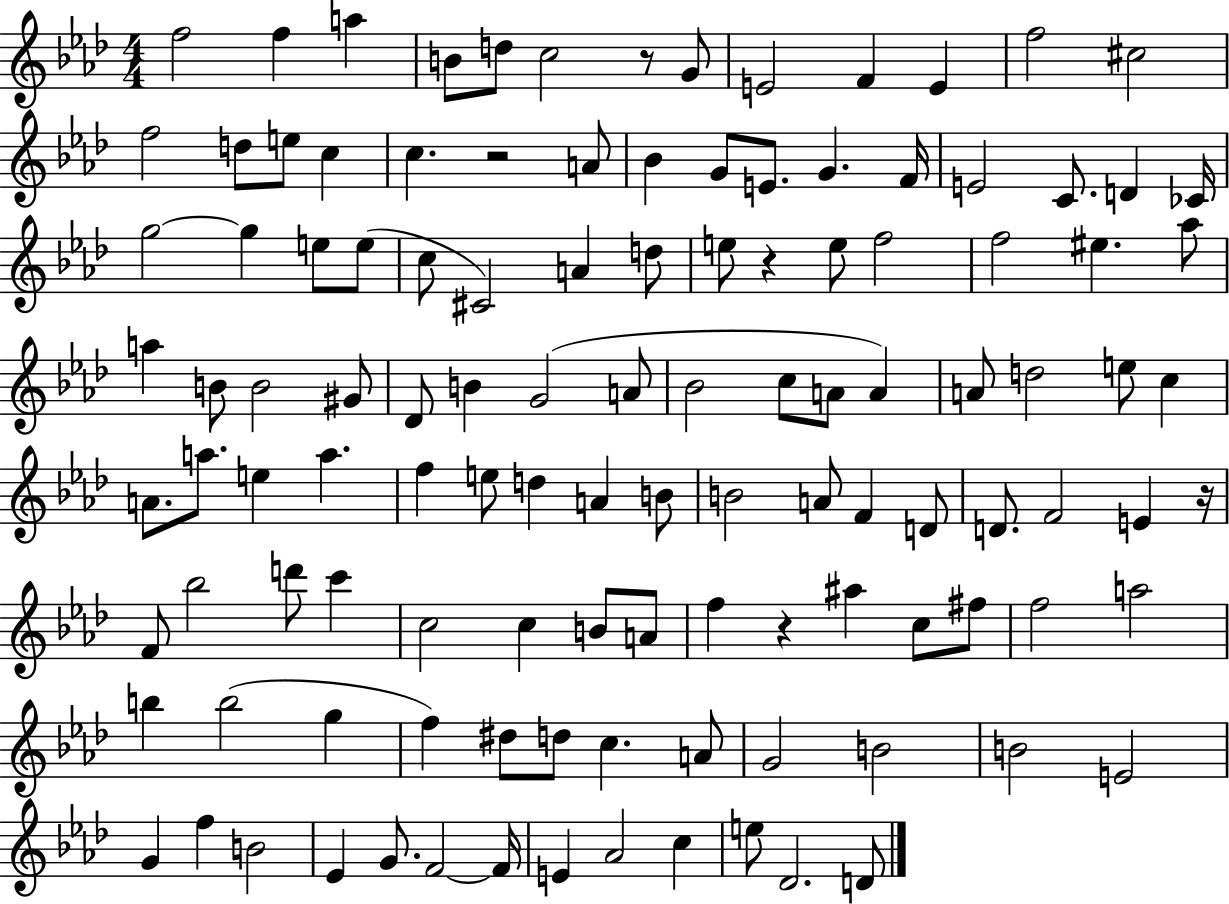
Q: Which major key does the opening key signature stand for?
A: Ab major